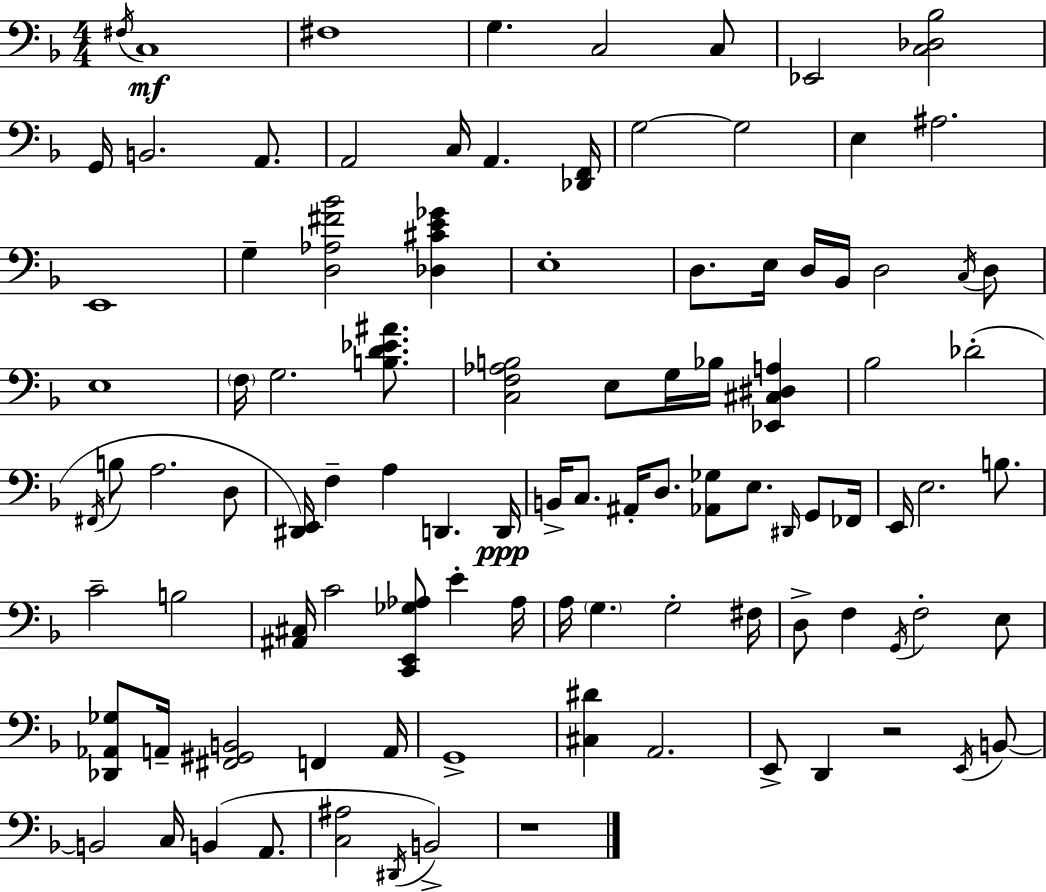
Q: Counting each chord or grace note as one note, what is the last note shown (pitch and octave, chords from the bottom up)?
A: B2